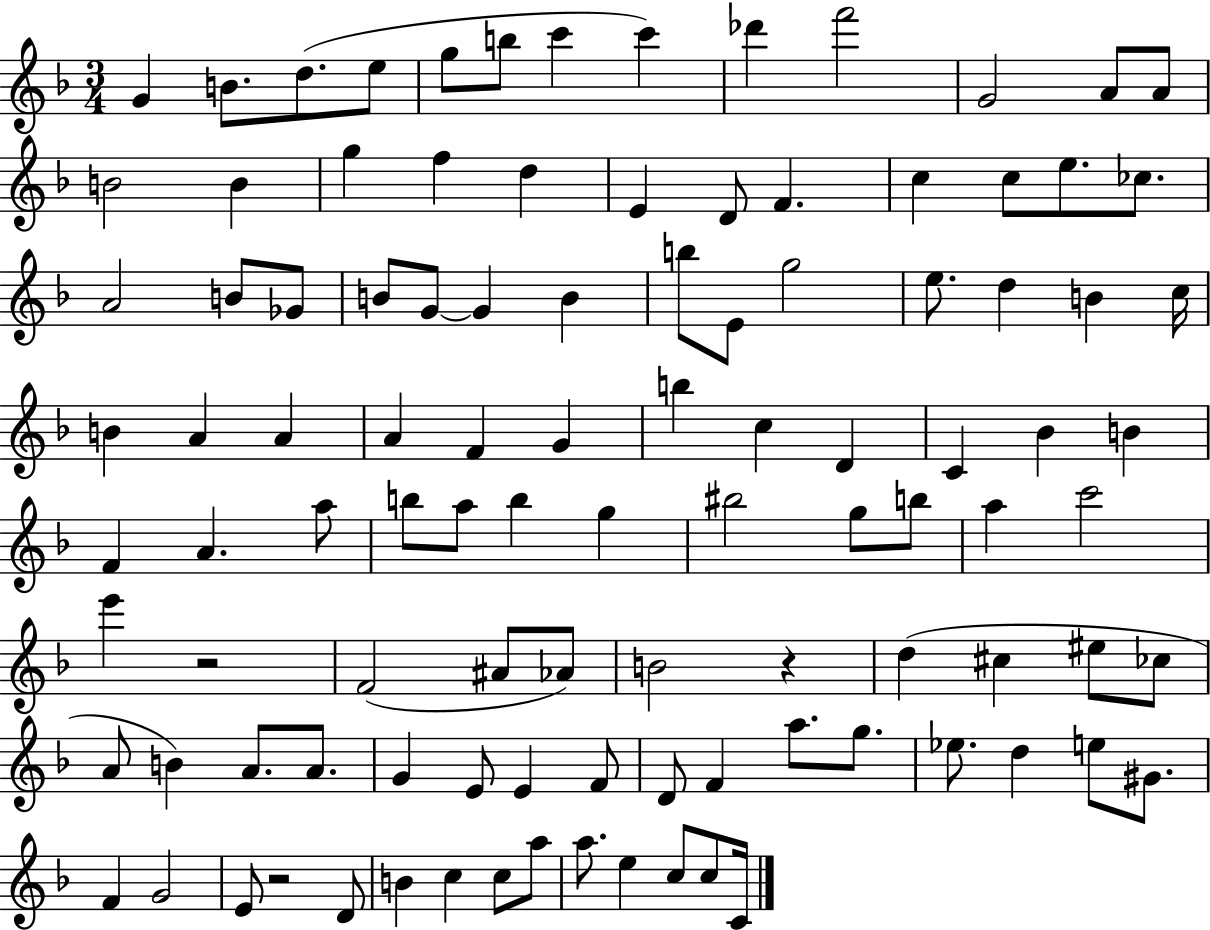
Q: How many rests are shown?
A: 3